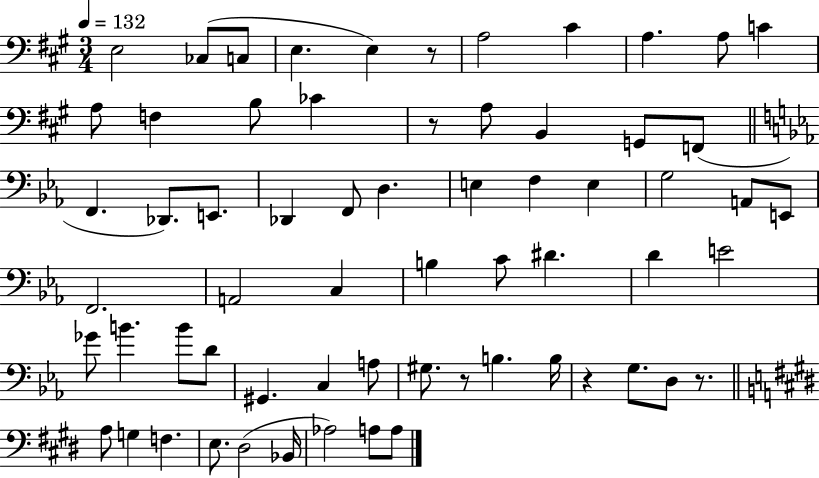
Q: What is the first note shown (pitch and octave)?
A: E3